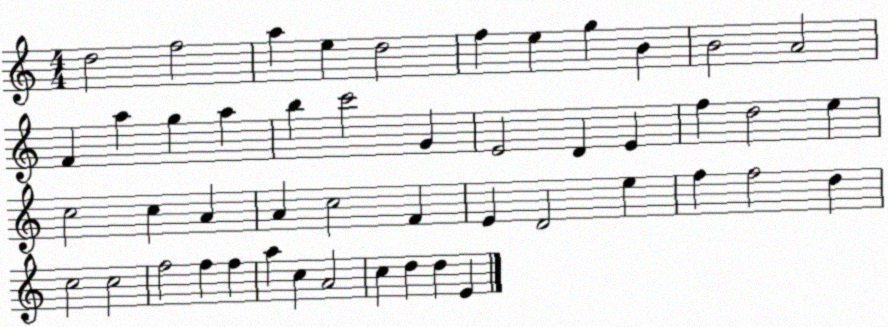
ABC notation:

X:1
T:
M:4/4
L:1/8
K:C
d4 f4 | a2 e2 d4 | f2 e2 g2 B2 | B4 A4 |
F2 a2 g2 a2 | b2 c'4 G2 | E4 D2 E2 | f2 d4 e2 |
c4 c2 A2 | A2 c4 F2 | E2 D4 e2 | f2 f4 d2 |
c4 c4 | f4 f2 f2 | a2 c2 A4 | c2 d2 d2 E2 |]